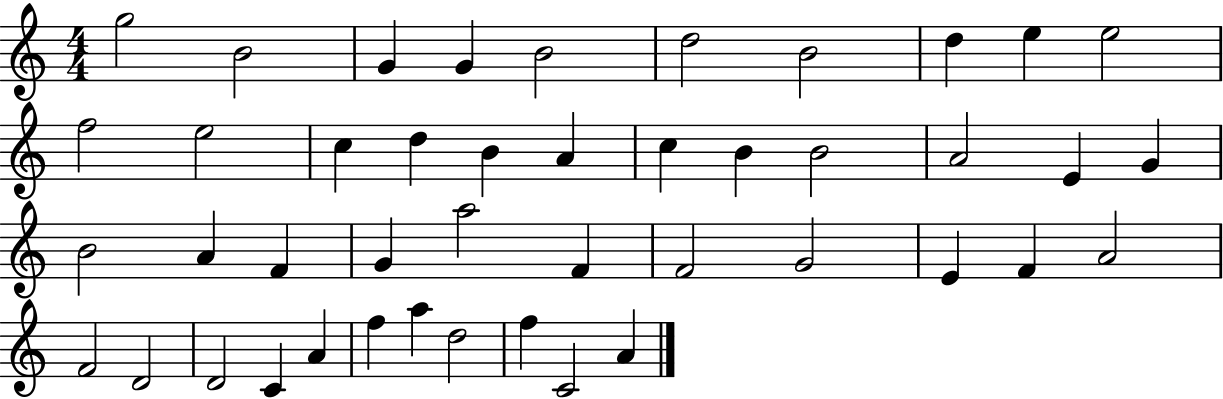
X:1
T:
M:4/4
L:1/8
K:C
g4 B4 | G2 G2 B4 | d4 B4 | d2 e2 e4 |
f4 e4 | c2 d2 B2 A2 | c2 B2 B4 | A4 E2 G2 |
B4 A2 F2 | G2 a4 F2 | F4 G4 | E2 F2 A4 |
F4 D4 | D4 C2 A2 | f2 a2 d4 | f2 C4 A2 |]